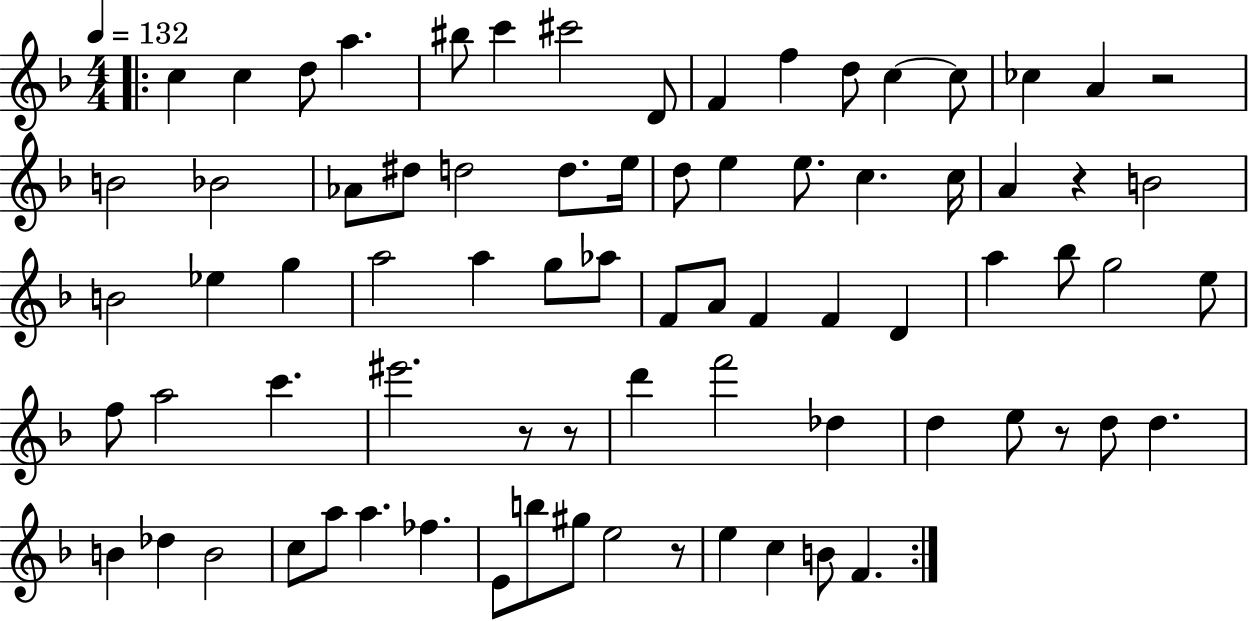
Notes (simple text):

C5/q C5/q D5/e A5/q. B#5/e C6/q C#6/h D4/e F4/q F5/q D5/e C5/q C5/e Cb5/q A4/q R/h B4/h Bb4/h Ab4/e D#5/e D5/h D5/e. E5/s D5/e E5/q E5/e. C5/q. C5/s A4/q R/q B4/h B4/h Eb5/q G5/q A5/h A5/q G5/e Ab5/e F4/e A4/e F4/q F4/q D4/q A5/q Bb5/e G5/h E5/e F5/e A5/h C6/q. E#6/h. R/e R/e D6/q F6/h Db5/q D5/q E5/e R/e D5/e D5/q. B4/q Db5/q B4/h C5/e A5/e A5/q. Fb5/q. E4/e B5/e G#5/e E5/h R/e E5/q C5/q B4/e F4/q.